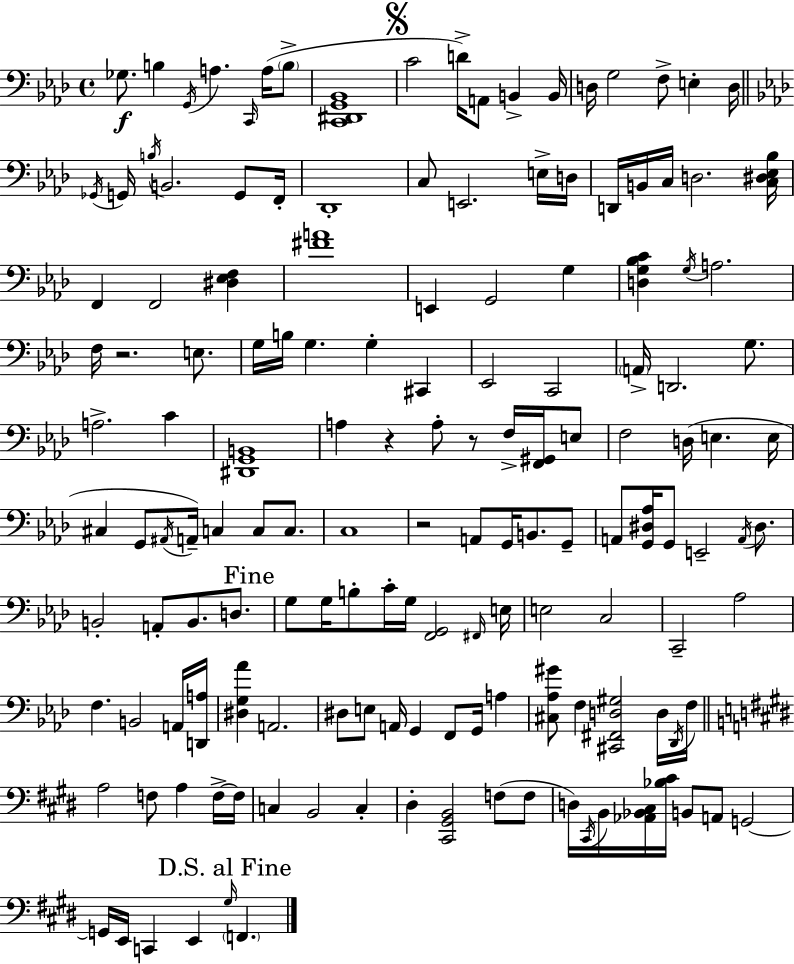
{
  \clef bass
  \time 4/4
  \defaultTimeSignature
  \key f \minor
  ges8.\f b4 \acciaccatura { g,16 } a4. \grace { c,16 }( a16 \parenthesize b8-> | <c, dis, g, bes,>1 | \mark \markup { \musicglyph "scripts.segno" } c'2 d'16->) a,8 b,4-> b,16 | d16 g2 f8-> e4-. d16 | \break \bar "||" \break \key f \minor \acciaccatura { ges,16 } g,16 \acciaccatura { b16 } b,2. g,8 f,16-. | des,1-. | c8 e,2. e16-> d16 | d,16 b,16 c16 d2. <c dis ees bes>16 | \break f,4 f,2 <dis ees f>4 | <fis' a'>1 | e,4 g,2 g4 | <d g bes c'>4 \acciaccatura { g16 } a2. | \break f16 r2. e8. | g16 b16 g4. g4-. cis,4 | ees,2 c,2 | \parenthesize a,16-> d,2. g8. | \break a2.-> c'4 | <dis, g, b,>1 | a4 r4 a8-. r8 f16-> <f, gis,>16 e8 | f2 d16( e4. e16 | \break cis4 g,8 \acciaccatura { ais,16 }) a,16-- c4 c8 c8. | c1 | r2 a,8 g,16 b,8. g,8-- | a,8 <g, dis aes>16 g,8 e,2-- \acciaccatura { a,16 } dis8. | \break b,2-. a,8-. b,8. d8. | \once \override Score.RehearsalMark.break-visibility = #begin-of-line-invisible \once \override Score.RehearsalMark.self-alignment-X = #RIGHT \mark "Fine" g8 g16 b8-. c'16-. g16 <f, g,>2 \grace { fis,16 } e16 | e2 c2 | c,2-- aes2 | \break f4. b,2 a,16 <d, a>16 | <dis g aes'>4 a,2. | dis8 e8 a,16 g,4 f,8 g,16 a4 | <cis aes gis'>8 f4 <cis, fis, d gis>2 d16 \acciaccatura { des,16 } f16 | \break \bar "||" \break \key e \major a2 f8 a4 f16->~ f16 | c4 b,2 c4-. | dis4-. <cis, gis, b,>2 f8( f8 | d16) \acciaccatura { cis,16 } b,16 <aes, bes, cis>16 <bes cis'>16 b,8 a,8 g,2~ | \break g,16 e,16 c,4 e,4 \grace { gis16 } \parenthesize f,4. | \once \override Score.RehearsalMark.break-visibility = #begin-of-line-invisible \once \override Score.RehearsalMark.self-alignment-X = #RIGHT \mark "D.S. al Fine" \bar "|."
}